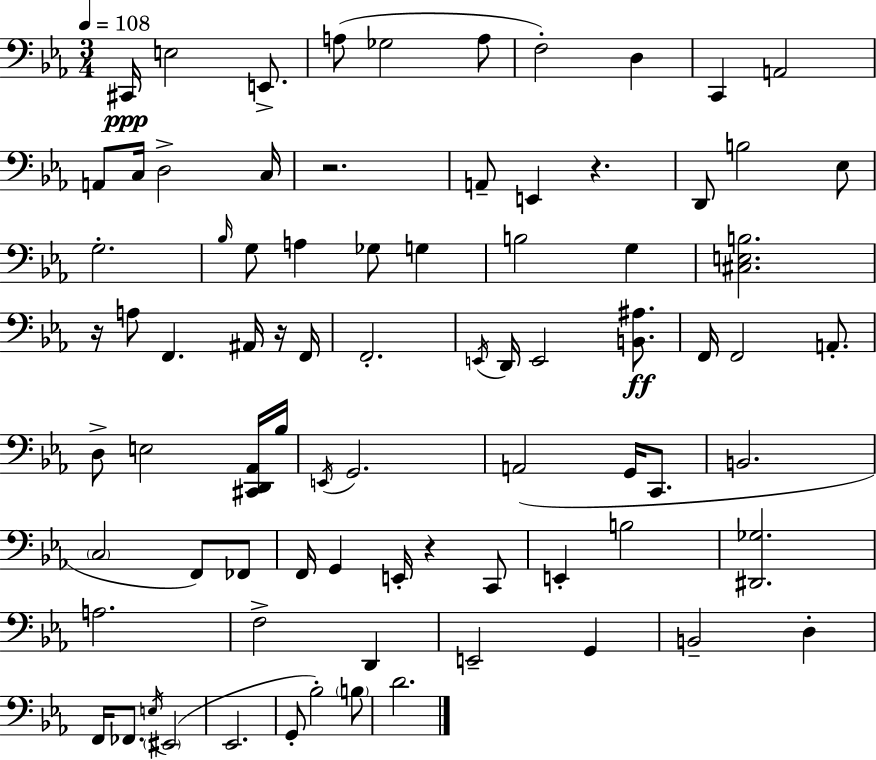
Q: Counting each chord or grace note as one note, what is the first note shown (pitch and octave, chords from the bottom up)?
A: C#2